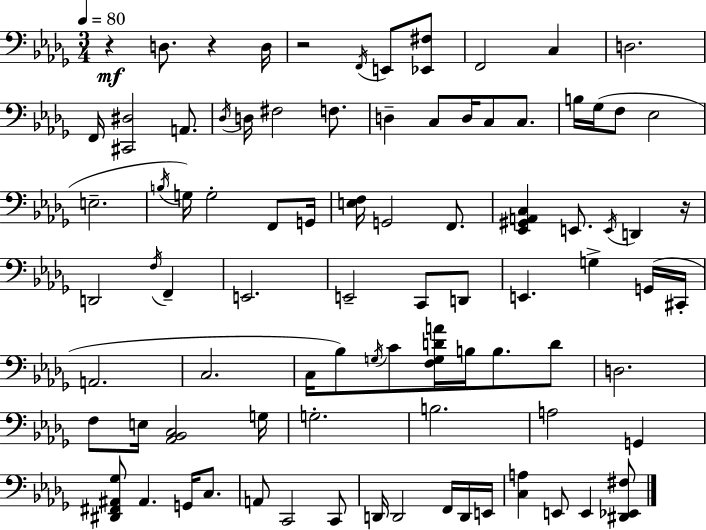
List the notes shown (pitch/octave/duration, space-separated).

R/q D3/e. R/q D3/s R/h {F2/s} E2/e [Eb2,F#3]/e F2/h C3/q D3/h. F2/s [C#2,D#3]/h A2/e. {Db3/s} D3/s F#3/h F3/e. D3/q C3/e D3/s C3/e C3/e. B3/s Gb3/s F3/e Eb3/h E3/h. {B3/s} G3/s G3/h F2/e G2/s [E3,F3]/s G2/h F2/e. [Eb2,G#2,A2,C3]/q E2/e. {E2/s} D2/q R/s D2/h {F3/s} F2/q E2/h. E2/h C2/e D2/e E2/q. G3/q G2/s C#2/s A2/h. C3/h. C3/s Bb3/e {G3/s} C4/e [F3,G3,D4,A4]/s B3/s B3/e. D4/e D3/h. F3/e E3/s [Ab2,Bb2,C3]/h G3/s G3/h. B3/h. A3/h G2/q [D#2,F#2,A#2,Gb3]/e A#2/q. G2/s C3/e. A2/e C2/h C2/e D2/s D2/h F2/s D2/s E2/s [C3,A3]/q E2/e E2/q [D#2,Eb2,F#3]/e